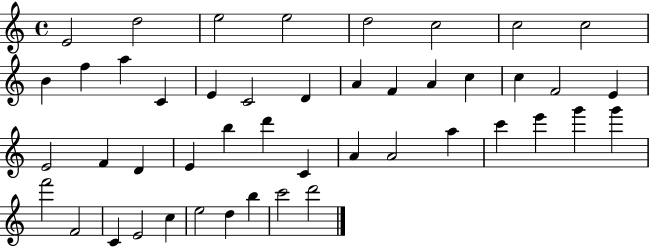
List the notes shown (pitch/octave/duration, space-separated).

E4/h D5/h E5/h E5/h D5/h C5/h C5/h C5/h B4/q F5/q A5/q C4/q E4/q C4/h D4/q A4/q F4/q A4/q C5/q C5/q F4/h E4/q E4/h F4/q D4/q E4/q B5/q D6/q C4/q A4/q A4/h A5/q C6/q E6/q G6/q G6/q F6/h F4/h C4/q E4/h C5/q E5/h D5/q B5/q C6/h D6/h